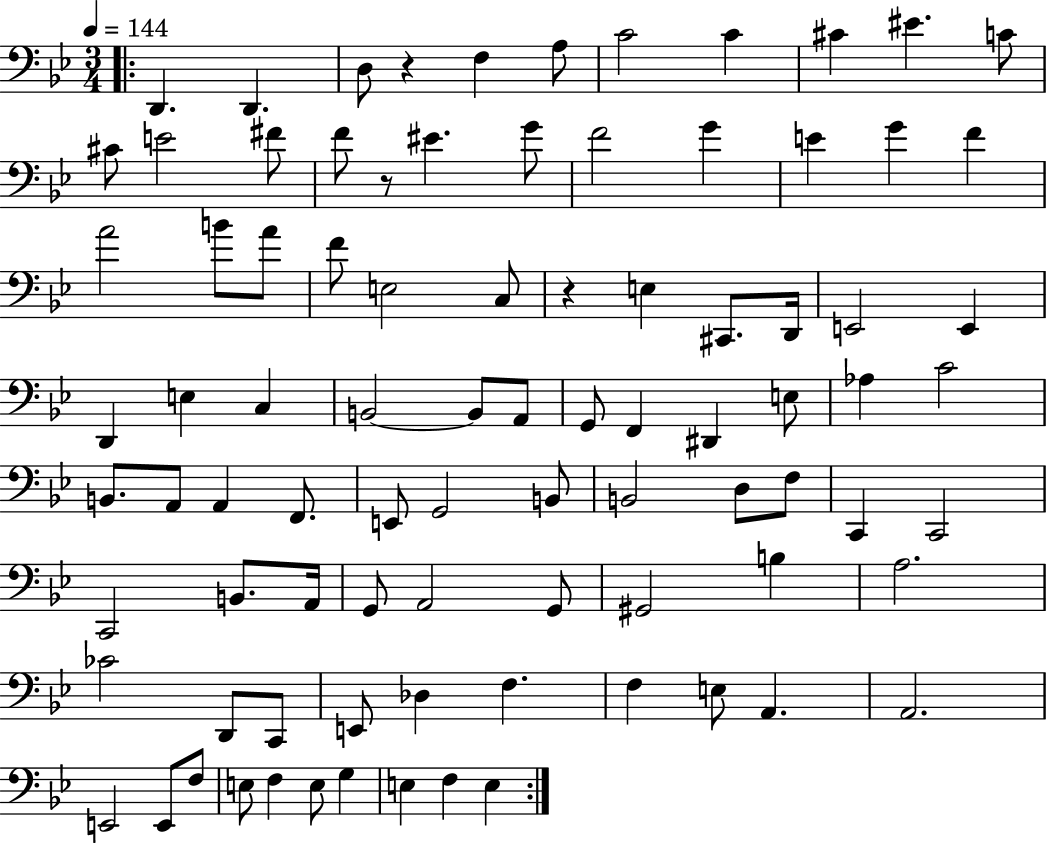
D2/q. D2/q. D3/e R/q F3/q A3/e C4/h C4/q C#4/q E#4/q. C4/e C#4/e E4/h F#4/e F4/e R/e E#4/q. G4/e F4/h G4/q E4/q G4/q F4/q A4/h B4/e A4/e F4/e E3/h C3/e R/q E3/q C#2/e. D2/s E2/h E2/q D2/q E3/q C3/q B2/h B2/e A2/e G2/e F2/q D#2/q E3/e Ab3/q C4/h B2/e. A2/e A2/q F2/e. E2/e G2/h B2/e B2/h D3/e F3/e C2/q C2/h C2/h B2/e. A2/s G2/e A2/h G2/e G#2/h B3/q A3/h. Cb4/h D2/e C2/e E2/e Db3/q F3/q. F3/q E3/e A2/q. A2/h. E2/h E2/e F3/e E3/e F3/q E3/e G3/q E3/q F3/q E3/q